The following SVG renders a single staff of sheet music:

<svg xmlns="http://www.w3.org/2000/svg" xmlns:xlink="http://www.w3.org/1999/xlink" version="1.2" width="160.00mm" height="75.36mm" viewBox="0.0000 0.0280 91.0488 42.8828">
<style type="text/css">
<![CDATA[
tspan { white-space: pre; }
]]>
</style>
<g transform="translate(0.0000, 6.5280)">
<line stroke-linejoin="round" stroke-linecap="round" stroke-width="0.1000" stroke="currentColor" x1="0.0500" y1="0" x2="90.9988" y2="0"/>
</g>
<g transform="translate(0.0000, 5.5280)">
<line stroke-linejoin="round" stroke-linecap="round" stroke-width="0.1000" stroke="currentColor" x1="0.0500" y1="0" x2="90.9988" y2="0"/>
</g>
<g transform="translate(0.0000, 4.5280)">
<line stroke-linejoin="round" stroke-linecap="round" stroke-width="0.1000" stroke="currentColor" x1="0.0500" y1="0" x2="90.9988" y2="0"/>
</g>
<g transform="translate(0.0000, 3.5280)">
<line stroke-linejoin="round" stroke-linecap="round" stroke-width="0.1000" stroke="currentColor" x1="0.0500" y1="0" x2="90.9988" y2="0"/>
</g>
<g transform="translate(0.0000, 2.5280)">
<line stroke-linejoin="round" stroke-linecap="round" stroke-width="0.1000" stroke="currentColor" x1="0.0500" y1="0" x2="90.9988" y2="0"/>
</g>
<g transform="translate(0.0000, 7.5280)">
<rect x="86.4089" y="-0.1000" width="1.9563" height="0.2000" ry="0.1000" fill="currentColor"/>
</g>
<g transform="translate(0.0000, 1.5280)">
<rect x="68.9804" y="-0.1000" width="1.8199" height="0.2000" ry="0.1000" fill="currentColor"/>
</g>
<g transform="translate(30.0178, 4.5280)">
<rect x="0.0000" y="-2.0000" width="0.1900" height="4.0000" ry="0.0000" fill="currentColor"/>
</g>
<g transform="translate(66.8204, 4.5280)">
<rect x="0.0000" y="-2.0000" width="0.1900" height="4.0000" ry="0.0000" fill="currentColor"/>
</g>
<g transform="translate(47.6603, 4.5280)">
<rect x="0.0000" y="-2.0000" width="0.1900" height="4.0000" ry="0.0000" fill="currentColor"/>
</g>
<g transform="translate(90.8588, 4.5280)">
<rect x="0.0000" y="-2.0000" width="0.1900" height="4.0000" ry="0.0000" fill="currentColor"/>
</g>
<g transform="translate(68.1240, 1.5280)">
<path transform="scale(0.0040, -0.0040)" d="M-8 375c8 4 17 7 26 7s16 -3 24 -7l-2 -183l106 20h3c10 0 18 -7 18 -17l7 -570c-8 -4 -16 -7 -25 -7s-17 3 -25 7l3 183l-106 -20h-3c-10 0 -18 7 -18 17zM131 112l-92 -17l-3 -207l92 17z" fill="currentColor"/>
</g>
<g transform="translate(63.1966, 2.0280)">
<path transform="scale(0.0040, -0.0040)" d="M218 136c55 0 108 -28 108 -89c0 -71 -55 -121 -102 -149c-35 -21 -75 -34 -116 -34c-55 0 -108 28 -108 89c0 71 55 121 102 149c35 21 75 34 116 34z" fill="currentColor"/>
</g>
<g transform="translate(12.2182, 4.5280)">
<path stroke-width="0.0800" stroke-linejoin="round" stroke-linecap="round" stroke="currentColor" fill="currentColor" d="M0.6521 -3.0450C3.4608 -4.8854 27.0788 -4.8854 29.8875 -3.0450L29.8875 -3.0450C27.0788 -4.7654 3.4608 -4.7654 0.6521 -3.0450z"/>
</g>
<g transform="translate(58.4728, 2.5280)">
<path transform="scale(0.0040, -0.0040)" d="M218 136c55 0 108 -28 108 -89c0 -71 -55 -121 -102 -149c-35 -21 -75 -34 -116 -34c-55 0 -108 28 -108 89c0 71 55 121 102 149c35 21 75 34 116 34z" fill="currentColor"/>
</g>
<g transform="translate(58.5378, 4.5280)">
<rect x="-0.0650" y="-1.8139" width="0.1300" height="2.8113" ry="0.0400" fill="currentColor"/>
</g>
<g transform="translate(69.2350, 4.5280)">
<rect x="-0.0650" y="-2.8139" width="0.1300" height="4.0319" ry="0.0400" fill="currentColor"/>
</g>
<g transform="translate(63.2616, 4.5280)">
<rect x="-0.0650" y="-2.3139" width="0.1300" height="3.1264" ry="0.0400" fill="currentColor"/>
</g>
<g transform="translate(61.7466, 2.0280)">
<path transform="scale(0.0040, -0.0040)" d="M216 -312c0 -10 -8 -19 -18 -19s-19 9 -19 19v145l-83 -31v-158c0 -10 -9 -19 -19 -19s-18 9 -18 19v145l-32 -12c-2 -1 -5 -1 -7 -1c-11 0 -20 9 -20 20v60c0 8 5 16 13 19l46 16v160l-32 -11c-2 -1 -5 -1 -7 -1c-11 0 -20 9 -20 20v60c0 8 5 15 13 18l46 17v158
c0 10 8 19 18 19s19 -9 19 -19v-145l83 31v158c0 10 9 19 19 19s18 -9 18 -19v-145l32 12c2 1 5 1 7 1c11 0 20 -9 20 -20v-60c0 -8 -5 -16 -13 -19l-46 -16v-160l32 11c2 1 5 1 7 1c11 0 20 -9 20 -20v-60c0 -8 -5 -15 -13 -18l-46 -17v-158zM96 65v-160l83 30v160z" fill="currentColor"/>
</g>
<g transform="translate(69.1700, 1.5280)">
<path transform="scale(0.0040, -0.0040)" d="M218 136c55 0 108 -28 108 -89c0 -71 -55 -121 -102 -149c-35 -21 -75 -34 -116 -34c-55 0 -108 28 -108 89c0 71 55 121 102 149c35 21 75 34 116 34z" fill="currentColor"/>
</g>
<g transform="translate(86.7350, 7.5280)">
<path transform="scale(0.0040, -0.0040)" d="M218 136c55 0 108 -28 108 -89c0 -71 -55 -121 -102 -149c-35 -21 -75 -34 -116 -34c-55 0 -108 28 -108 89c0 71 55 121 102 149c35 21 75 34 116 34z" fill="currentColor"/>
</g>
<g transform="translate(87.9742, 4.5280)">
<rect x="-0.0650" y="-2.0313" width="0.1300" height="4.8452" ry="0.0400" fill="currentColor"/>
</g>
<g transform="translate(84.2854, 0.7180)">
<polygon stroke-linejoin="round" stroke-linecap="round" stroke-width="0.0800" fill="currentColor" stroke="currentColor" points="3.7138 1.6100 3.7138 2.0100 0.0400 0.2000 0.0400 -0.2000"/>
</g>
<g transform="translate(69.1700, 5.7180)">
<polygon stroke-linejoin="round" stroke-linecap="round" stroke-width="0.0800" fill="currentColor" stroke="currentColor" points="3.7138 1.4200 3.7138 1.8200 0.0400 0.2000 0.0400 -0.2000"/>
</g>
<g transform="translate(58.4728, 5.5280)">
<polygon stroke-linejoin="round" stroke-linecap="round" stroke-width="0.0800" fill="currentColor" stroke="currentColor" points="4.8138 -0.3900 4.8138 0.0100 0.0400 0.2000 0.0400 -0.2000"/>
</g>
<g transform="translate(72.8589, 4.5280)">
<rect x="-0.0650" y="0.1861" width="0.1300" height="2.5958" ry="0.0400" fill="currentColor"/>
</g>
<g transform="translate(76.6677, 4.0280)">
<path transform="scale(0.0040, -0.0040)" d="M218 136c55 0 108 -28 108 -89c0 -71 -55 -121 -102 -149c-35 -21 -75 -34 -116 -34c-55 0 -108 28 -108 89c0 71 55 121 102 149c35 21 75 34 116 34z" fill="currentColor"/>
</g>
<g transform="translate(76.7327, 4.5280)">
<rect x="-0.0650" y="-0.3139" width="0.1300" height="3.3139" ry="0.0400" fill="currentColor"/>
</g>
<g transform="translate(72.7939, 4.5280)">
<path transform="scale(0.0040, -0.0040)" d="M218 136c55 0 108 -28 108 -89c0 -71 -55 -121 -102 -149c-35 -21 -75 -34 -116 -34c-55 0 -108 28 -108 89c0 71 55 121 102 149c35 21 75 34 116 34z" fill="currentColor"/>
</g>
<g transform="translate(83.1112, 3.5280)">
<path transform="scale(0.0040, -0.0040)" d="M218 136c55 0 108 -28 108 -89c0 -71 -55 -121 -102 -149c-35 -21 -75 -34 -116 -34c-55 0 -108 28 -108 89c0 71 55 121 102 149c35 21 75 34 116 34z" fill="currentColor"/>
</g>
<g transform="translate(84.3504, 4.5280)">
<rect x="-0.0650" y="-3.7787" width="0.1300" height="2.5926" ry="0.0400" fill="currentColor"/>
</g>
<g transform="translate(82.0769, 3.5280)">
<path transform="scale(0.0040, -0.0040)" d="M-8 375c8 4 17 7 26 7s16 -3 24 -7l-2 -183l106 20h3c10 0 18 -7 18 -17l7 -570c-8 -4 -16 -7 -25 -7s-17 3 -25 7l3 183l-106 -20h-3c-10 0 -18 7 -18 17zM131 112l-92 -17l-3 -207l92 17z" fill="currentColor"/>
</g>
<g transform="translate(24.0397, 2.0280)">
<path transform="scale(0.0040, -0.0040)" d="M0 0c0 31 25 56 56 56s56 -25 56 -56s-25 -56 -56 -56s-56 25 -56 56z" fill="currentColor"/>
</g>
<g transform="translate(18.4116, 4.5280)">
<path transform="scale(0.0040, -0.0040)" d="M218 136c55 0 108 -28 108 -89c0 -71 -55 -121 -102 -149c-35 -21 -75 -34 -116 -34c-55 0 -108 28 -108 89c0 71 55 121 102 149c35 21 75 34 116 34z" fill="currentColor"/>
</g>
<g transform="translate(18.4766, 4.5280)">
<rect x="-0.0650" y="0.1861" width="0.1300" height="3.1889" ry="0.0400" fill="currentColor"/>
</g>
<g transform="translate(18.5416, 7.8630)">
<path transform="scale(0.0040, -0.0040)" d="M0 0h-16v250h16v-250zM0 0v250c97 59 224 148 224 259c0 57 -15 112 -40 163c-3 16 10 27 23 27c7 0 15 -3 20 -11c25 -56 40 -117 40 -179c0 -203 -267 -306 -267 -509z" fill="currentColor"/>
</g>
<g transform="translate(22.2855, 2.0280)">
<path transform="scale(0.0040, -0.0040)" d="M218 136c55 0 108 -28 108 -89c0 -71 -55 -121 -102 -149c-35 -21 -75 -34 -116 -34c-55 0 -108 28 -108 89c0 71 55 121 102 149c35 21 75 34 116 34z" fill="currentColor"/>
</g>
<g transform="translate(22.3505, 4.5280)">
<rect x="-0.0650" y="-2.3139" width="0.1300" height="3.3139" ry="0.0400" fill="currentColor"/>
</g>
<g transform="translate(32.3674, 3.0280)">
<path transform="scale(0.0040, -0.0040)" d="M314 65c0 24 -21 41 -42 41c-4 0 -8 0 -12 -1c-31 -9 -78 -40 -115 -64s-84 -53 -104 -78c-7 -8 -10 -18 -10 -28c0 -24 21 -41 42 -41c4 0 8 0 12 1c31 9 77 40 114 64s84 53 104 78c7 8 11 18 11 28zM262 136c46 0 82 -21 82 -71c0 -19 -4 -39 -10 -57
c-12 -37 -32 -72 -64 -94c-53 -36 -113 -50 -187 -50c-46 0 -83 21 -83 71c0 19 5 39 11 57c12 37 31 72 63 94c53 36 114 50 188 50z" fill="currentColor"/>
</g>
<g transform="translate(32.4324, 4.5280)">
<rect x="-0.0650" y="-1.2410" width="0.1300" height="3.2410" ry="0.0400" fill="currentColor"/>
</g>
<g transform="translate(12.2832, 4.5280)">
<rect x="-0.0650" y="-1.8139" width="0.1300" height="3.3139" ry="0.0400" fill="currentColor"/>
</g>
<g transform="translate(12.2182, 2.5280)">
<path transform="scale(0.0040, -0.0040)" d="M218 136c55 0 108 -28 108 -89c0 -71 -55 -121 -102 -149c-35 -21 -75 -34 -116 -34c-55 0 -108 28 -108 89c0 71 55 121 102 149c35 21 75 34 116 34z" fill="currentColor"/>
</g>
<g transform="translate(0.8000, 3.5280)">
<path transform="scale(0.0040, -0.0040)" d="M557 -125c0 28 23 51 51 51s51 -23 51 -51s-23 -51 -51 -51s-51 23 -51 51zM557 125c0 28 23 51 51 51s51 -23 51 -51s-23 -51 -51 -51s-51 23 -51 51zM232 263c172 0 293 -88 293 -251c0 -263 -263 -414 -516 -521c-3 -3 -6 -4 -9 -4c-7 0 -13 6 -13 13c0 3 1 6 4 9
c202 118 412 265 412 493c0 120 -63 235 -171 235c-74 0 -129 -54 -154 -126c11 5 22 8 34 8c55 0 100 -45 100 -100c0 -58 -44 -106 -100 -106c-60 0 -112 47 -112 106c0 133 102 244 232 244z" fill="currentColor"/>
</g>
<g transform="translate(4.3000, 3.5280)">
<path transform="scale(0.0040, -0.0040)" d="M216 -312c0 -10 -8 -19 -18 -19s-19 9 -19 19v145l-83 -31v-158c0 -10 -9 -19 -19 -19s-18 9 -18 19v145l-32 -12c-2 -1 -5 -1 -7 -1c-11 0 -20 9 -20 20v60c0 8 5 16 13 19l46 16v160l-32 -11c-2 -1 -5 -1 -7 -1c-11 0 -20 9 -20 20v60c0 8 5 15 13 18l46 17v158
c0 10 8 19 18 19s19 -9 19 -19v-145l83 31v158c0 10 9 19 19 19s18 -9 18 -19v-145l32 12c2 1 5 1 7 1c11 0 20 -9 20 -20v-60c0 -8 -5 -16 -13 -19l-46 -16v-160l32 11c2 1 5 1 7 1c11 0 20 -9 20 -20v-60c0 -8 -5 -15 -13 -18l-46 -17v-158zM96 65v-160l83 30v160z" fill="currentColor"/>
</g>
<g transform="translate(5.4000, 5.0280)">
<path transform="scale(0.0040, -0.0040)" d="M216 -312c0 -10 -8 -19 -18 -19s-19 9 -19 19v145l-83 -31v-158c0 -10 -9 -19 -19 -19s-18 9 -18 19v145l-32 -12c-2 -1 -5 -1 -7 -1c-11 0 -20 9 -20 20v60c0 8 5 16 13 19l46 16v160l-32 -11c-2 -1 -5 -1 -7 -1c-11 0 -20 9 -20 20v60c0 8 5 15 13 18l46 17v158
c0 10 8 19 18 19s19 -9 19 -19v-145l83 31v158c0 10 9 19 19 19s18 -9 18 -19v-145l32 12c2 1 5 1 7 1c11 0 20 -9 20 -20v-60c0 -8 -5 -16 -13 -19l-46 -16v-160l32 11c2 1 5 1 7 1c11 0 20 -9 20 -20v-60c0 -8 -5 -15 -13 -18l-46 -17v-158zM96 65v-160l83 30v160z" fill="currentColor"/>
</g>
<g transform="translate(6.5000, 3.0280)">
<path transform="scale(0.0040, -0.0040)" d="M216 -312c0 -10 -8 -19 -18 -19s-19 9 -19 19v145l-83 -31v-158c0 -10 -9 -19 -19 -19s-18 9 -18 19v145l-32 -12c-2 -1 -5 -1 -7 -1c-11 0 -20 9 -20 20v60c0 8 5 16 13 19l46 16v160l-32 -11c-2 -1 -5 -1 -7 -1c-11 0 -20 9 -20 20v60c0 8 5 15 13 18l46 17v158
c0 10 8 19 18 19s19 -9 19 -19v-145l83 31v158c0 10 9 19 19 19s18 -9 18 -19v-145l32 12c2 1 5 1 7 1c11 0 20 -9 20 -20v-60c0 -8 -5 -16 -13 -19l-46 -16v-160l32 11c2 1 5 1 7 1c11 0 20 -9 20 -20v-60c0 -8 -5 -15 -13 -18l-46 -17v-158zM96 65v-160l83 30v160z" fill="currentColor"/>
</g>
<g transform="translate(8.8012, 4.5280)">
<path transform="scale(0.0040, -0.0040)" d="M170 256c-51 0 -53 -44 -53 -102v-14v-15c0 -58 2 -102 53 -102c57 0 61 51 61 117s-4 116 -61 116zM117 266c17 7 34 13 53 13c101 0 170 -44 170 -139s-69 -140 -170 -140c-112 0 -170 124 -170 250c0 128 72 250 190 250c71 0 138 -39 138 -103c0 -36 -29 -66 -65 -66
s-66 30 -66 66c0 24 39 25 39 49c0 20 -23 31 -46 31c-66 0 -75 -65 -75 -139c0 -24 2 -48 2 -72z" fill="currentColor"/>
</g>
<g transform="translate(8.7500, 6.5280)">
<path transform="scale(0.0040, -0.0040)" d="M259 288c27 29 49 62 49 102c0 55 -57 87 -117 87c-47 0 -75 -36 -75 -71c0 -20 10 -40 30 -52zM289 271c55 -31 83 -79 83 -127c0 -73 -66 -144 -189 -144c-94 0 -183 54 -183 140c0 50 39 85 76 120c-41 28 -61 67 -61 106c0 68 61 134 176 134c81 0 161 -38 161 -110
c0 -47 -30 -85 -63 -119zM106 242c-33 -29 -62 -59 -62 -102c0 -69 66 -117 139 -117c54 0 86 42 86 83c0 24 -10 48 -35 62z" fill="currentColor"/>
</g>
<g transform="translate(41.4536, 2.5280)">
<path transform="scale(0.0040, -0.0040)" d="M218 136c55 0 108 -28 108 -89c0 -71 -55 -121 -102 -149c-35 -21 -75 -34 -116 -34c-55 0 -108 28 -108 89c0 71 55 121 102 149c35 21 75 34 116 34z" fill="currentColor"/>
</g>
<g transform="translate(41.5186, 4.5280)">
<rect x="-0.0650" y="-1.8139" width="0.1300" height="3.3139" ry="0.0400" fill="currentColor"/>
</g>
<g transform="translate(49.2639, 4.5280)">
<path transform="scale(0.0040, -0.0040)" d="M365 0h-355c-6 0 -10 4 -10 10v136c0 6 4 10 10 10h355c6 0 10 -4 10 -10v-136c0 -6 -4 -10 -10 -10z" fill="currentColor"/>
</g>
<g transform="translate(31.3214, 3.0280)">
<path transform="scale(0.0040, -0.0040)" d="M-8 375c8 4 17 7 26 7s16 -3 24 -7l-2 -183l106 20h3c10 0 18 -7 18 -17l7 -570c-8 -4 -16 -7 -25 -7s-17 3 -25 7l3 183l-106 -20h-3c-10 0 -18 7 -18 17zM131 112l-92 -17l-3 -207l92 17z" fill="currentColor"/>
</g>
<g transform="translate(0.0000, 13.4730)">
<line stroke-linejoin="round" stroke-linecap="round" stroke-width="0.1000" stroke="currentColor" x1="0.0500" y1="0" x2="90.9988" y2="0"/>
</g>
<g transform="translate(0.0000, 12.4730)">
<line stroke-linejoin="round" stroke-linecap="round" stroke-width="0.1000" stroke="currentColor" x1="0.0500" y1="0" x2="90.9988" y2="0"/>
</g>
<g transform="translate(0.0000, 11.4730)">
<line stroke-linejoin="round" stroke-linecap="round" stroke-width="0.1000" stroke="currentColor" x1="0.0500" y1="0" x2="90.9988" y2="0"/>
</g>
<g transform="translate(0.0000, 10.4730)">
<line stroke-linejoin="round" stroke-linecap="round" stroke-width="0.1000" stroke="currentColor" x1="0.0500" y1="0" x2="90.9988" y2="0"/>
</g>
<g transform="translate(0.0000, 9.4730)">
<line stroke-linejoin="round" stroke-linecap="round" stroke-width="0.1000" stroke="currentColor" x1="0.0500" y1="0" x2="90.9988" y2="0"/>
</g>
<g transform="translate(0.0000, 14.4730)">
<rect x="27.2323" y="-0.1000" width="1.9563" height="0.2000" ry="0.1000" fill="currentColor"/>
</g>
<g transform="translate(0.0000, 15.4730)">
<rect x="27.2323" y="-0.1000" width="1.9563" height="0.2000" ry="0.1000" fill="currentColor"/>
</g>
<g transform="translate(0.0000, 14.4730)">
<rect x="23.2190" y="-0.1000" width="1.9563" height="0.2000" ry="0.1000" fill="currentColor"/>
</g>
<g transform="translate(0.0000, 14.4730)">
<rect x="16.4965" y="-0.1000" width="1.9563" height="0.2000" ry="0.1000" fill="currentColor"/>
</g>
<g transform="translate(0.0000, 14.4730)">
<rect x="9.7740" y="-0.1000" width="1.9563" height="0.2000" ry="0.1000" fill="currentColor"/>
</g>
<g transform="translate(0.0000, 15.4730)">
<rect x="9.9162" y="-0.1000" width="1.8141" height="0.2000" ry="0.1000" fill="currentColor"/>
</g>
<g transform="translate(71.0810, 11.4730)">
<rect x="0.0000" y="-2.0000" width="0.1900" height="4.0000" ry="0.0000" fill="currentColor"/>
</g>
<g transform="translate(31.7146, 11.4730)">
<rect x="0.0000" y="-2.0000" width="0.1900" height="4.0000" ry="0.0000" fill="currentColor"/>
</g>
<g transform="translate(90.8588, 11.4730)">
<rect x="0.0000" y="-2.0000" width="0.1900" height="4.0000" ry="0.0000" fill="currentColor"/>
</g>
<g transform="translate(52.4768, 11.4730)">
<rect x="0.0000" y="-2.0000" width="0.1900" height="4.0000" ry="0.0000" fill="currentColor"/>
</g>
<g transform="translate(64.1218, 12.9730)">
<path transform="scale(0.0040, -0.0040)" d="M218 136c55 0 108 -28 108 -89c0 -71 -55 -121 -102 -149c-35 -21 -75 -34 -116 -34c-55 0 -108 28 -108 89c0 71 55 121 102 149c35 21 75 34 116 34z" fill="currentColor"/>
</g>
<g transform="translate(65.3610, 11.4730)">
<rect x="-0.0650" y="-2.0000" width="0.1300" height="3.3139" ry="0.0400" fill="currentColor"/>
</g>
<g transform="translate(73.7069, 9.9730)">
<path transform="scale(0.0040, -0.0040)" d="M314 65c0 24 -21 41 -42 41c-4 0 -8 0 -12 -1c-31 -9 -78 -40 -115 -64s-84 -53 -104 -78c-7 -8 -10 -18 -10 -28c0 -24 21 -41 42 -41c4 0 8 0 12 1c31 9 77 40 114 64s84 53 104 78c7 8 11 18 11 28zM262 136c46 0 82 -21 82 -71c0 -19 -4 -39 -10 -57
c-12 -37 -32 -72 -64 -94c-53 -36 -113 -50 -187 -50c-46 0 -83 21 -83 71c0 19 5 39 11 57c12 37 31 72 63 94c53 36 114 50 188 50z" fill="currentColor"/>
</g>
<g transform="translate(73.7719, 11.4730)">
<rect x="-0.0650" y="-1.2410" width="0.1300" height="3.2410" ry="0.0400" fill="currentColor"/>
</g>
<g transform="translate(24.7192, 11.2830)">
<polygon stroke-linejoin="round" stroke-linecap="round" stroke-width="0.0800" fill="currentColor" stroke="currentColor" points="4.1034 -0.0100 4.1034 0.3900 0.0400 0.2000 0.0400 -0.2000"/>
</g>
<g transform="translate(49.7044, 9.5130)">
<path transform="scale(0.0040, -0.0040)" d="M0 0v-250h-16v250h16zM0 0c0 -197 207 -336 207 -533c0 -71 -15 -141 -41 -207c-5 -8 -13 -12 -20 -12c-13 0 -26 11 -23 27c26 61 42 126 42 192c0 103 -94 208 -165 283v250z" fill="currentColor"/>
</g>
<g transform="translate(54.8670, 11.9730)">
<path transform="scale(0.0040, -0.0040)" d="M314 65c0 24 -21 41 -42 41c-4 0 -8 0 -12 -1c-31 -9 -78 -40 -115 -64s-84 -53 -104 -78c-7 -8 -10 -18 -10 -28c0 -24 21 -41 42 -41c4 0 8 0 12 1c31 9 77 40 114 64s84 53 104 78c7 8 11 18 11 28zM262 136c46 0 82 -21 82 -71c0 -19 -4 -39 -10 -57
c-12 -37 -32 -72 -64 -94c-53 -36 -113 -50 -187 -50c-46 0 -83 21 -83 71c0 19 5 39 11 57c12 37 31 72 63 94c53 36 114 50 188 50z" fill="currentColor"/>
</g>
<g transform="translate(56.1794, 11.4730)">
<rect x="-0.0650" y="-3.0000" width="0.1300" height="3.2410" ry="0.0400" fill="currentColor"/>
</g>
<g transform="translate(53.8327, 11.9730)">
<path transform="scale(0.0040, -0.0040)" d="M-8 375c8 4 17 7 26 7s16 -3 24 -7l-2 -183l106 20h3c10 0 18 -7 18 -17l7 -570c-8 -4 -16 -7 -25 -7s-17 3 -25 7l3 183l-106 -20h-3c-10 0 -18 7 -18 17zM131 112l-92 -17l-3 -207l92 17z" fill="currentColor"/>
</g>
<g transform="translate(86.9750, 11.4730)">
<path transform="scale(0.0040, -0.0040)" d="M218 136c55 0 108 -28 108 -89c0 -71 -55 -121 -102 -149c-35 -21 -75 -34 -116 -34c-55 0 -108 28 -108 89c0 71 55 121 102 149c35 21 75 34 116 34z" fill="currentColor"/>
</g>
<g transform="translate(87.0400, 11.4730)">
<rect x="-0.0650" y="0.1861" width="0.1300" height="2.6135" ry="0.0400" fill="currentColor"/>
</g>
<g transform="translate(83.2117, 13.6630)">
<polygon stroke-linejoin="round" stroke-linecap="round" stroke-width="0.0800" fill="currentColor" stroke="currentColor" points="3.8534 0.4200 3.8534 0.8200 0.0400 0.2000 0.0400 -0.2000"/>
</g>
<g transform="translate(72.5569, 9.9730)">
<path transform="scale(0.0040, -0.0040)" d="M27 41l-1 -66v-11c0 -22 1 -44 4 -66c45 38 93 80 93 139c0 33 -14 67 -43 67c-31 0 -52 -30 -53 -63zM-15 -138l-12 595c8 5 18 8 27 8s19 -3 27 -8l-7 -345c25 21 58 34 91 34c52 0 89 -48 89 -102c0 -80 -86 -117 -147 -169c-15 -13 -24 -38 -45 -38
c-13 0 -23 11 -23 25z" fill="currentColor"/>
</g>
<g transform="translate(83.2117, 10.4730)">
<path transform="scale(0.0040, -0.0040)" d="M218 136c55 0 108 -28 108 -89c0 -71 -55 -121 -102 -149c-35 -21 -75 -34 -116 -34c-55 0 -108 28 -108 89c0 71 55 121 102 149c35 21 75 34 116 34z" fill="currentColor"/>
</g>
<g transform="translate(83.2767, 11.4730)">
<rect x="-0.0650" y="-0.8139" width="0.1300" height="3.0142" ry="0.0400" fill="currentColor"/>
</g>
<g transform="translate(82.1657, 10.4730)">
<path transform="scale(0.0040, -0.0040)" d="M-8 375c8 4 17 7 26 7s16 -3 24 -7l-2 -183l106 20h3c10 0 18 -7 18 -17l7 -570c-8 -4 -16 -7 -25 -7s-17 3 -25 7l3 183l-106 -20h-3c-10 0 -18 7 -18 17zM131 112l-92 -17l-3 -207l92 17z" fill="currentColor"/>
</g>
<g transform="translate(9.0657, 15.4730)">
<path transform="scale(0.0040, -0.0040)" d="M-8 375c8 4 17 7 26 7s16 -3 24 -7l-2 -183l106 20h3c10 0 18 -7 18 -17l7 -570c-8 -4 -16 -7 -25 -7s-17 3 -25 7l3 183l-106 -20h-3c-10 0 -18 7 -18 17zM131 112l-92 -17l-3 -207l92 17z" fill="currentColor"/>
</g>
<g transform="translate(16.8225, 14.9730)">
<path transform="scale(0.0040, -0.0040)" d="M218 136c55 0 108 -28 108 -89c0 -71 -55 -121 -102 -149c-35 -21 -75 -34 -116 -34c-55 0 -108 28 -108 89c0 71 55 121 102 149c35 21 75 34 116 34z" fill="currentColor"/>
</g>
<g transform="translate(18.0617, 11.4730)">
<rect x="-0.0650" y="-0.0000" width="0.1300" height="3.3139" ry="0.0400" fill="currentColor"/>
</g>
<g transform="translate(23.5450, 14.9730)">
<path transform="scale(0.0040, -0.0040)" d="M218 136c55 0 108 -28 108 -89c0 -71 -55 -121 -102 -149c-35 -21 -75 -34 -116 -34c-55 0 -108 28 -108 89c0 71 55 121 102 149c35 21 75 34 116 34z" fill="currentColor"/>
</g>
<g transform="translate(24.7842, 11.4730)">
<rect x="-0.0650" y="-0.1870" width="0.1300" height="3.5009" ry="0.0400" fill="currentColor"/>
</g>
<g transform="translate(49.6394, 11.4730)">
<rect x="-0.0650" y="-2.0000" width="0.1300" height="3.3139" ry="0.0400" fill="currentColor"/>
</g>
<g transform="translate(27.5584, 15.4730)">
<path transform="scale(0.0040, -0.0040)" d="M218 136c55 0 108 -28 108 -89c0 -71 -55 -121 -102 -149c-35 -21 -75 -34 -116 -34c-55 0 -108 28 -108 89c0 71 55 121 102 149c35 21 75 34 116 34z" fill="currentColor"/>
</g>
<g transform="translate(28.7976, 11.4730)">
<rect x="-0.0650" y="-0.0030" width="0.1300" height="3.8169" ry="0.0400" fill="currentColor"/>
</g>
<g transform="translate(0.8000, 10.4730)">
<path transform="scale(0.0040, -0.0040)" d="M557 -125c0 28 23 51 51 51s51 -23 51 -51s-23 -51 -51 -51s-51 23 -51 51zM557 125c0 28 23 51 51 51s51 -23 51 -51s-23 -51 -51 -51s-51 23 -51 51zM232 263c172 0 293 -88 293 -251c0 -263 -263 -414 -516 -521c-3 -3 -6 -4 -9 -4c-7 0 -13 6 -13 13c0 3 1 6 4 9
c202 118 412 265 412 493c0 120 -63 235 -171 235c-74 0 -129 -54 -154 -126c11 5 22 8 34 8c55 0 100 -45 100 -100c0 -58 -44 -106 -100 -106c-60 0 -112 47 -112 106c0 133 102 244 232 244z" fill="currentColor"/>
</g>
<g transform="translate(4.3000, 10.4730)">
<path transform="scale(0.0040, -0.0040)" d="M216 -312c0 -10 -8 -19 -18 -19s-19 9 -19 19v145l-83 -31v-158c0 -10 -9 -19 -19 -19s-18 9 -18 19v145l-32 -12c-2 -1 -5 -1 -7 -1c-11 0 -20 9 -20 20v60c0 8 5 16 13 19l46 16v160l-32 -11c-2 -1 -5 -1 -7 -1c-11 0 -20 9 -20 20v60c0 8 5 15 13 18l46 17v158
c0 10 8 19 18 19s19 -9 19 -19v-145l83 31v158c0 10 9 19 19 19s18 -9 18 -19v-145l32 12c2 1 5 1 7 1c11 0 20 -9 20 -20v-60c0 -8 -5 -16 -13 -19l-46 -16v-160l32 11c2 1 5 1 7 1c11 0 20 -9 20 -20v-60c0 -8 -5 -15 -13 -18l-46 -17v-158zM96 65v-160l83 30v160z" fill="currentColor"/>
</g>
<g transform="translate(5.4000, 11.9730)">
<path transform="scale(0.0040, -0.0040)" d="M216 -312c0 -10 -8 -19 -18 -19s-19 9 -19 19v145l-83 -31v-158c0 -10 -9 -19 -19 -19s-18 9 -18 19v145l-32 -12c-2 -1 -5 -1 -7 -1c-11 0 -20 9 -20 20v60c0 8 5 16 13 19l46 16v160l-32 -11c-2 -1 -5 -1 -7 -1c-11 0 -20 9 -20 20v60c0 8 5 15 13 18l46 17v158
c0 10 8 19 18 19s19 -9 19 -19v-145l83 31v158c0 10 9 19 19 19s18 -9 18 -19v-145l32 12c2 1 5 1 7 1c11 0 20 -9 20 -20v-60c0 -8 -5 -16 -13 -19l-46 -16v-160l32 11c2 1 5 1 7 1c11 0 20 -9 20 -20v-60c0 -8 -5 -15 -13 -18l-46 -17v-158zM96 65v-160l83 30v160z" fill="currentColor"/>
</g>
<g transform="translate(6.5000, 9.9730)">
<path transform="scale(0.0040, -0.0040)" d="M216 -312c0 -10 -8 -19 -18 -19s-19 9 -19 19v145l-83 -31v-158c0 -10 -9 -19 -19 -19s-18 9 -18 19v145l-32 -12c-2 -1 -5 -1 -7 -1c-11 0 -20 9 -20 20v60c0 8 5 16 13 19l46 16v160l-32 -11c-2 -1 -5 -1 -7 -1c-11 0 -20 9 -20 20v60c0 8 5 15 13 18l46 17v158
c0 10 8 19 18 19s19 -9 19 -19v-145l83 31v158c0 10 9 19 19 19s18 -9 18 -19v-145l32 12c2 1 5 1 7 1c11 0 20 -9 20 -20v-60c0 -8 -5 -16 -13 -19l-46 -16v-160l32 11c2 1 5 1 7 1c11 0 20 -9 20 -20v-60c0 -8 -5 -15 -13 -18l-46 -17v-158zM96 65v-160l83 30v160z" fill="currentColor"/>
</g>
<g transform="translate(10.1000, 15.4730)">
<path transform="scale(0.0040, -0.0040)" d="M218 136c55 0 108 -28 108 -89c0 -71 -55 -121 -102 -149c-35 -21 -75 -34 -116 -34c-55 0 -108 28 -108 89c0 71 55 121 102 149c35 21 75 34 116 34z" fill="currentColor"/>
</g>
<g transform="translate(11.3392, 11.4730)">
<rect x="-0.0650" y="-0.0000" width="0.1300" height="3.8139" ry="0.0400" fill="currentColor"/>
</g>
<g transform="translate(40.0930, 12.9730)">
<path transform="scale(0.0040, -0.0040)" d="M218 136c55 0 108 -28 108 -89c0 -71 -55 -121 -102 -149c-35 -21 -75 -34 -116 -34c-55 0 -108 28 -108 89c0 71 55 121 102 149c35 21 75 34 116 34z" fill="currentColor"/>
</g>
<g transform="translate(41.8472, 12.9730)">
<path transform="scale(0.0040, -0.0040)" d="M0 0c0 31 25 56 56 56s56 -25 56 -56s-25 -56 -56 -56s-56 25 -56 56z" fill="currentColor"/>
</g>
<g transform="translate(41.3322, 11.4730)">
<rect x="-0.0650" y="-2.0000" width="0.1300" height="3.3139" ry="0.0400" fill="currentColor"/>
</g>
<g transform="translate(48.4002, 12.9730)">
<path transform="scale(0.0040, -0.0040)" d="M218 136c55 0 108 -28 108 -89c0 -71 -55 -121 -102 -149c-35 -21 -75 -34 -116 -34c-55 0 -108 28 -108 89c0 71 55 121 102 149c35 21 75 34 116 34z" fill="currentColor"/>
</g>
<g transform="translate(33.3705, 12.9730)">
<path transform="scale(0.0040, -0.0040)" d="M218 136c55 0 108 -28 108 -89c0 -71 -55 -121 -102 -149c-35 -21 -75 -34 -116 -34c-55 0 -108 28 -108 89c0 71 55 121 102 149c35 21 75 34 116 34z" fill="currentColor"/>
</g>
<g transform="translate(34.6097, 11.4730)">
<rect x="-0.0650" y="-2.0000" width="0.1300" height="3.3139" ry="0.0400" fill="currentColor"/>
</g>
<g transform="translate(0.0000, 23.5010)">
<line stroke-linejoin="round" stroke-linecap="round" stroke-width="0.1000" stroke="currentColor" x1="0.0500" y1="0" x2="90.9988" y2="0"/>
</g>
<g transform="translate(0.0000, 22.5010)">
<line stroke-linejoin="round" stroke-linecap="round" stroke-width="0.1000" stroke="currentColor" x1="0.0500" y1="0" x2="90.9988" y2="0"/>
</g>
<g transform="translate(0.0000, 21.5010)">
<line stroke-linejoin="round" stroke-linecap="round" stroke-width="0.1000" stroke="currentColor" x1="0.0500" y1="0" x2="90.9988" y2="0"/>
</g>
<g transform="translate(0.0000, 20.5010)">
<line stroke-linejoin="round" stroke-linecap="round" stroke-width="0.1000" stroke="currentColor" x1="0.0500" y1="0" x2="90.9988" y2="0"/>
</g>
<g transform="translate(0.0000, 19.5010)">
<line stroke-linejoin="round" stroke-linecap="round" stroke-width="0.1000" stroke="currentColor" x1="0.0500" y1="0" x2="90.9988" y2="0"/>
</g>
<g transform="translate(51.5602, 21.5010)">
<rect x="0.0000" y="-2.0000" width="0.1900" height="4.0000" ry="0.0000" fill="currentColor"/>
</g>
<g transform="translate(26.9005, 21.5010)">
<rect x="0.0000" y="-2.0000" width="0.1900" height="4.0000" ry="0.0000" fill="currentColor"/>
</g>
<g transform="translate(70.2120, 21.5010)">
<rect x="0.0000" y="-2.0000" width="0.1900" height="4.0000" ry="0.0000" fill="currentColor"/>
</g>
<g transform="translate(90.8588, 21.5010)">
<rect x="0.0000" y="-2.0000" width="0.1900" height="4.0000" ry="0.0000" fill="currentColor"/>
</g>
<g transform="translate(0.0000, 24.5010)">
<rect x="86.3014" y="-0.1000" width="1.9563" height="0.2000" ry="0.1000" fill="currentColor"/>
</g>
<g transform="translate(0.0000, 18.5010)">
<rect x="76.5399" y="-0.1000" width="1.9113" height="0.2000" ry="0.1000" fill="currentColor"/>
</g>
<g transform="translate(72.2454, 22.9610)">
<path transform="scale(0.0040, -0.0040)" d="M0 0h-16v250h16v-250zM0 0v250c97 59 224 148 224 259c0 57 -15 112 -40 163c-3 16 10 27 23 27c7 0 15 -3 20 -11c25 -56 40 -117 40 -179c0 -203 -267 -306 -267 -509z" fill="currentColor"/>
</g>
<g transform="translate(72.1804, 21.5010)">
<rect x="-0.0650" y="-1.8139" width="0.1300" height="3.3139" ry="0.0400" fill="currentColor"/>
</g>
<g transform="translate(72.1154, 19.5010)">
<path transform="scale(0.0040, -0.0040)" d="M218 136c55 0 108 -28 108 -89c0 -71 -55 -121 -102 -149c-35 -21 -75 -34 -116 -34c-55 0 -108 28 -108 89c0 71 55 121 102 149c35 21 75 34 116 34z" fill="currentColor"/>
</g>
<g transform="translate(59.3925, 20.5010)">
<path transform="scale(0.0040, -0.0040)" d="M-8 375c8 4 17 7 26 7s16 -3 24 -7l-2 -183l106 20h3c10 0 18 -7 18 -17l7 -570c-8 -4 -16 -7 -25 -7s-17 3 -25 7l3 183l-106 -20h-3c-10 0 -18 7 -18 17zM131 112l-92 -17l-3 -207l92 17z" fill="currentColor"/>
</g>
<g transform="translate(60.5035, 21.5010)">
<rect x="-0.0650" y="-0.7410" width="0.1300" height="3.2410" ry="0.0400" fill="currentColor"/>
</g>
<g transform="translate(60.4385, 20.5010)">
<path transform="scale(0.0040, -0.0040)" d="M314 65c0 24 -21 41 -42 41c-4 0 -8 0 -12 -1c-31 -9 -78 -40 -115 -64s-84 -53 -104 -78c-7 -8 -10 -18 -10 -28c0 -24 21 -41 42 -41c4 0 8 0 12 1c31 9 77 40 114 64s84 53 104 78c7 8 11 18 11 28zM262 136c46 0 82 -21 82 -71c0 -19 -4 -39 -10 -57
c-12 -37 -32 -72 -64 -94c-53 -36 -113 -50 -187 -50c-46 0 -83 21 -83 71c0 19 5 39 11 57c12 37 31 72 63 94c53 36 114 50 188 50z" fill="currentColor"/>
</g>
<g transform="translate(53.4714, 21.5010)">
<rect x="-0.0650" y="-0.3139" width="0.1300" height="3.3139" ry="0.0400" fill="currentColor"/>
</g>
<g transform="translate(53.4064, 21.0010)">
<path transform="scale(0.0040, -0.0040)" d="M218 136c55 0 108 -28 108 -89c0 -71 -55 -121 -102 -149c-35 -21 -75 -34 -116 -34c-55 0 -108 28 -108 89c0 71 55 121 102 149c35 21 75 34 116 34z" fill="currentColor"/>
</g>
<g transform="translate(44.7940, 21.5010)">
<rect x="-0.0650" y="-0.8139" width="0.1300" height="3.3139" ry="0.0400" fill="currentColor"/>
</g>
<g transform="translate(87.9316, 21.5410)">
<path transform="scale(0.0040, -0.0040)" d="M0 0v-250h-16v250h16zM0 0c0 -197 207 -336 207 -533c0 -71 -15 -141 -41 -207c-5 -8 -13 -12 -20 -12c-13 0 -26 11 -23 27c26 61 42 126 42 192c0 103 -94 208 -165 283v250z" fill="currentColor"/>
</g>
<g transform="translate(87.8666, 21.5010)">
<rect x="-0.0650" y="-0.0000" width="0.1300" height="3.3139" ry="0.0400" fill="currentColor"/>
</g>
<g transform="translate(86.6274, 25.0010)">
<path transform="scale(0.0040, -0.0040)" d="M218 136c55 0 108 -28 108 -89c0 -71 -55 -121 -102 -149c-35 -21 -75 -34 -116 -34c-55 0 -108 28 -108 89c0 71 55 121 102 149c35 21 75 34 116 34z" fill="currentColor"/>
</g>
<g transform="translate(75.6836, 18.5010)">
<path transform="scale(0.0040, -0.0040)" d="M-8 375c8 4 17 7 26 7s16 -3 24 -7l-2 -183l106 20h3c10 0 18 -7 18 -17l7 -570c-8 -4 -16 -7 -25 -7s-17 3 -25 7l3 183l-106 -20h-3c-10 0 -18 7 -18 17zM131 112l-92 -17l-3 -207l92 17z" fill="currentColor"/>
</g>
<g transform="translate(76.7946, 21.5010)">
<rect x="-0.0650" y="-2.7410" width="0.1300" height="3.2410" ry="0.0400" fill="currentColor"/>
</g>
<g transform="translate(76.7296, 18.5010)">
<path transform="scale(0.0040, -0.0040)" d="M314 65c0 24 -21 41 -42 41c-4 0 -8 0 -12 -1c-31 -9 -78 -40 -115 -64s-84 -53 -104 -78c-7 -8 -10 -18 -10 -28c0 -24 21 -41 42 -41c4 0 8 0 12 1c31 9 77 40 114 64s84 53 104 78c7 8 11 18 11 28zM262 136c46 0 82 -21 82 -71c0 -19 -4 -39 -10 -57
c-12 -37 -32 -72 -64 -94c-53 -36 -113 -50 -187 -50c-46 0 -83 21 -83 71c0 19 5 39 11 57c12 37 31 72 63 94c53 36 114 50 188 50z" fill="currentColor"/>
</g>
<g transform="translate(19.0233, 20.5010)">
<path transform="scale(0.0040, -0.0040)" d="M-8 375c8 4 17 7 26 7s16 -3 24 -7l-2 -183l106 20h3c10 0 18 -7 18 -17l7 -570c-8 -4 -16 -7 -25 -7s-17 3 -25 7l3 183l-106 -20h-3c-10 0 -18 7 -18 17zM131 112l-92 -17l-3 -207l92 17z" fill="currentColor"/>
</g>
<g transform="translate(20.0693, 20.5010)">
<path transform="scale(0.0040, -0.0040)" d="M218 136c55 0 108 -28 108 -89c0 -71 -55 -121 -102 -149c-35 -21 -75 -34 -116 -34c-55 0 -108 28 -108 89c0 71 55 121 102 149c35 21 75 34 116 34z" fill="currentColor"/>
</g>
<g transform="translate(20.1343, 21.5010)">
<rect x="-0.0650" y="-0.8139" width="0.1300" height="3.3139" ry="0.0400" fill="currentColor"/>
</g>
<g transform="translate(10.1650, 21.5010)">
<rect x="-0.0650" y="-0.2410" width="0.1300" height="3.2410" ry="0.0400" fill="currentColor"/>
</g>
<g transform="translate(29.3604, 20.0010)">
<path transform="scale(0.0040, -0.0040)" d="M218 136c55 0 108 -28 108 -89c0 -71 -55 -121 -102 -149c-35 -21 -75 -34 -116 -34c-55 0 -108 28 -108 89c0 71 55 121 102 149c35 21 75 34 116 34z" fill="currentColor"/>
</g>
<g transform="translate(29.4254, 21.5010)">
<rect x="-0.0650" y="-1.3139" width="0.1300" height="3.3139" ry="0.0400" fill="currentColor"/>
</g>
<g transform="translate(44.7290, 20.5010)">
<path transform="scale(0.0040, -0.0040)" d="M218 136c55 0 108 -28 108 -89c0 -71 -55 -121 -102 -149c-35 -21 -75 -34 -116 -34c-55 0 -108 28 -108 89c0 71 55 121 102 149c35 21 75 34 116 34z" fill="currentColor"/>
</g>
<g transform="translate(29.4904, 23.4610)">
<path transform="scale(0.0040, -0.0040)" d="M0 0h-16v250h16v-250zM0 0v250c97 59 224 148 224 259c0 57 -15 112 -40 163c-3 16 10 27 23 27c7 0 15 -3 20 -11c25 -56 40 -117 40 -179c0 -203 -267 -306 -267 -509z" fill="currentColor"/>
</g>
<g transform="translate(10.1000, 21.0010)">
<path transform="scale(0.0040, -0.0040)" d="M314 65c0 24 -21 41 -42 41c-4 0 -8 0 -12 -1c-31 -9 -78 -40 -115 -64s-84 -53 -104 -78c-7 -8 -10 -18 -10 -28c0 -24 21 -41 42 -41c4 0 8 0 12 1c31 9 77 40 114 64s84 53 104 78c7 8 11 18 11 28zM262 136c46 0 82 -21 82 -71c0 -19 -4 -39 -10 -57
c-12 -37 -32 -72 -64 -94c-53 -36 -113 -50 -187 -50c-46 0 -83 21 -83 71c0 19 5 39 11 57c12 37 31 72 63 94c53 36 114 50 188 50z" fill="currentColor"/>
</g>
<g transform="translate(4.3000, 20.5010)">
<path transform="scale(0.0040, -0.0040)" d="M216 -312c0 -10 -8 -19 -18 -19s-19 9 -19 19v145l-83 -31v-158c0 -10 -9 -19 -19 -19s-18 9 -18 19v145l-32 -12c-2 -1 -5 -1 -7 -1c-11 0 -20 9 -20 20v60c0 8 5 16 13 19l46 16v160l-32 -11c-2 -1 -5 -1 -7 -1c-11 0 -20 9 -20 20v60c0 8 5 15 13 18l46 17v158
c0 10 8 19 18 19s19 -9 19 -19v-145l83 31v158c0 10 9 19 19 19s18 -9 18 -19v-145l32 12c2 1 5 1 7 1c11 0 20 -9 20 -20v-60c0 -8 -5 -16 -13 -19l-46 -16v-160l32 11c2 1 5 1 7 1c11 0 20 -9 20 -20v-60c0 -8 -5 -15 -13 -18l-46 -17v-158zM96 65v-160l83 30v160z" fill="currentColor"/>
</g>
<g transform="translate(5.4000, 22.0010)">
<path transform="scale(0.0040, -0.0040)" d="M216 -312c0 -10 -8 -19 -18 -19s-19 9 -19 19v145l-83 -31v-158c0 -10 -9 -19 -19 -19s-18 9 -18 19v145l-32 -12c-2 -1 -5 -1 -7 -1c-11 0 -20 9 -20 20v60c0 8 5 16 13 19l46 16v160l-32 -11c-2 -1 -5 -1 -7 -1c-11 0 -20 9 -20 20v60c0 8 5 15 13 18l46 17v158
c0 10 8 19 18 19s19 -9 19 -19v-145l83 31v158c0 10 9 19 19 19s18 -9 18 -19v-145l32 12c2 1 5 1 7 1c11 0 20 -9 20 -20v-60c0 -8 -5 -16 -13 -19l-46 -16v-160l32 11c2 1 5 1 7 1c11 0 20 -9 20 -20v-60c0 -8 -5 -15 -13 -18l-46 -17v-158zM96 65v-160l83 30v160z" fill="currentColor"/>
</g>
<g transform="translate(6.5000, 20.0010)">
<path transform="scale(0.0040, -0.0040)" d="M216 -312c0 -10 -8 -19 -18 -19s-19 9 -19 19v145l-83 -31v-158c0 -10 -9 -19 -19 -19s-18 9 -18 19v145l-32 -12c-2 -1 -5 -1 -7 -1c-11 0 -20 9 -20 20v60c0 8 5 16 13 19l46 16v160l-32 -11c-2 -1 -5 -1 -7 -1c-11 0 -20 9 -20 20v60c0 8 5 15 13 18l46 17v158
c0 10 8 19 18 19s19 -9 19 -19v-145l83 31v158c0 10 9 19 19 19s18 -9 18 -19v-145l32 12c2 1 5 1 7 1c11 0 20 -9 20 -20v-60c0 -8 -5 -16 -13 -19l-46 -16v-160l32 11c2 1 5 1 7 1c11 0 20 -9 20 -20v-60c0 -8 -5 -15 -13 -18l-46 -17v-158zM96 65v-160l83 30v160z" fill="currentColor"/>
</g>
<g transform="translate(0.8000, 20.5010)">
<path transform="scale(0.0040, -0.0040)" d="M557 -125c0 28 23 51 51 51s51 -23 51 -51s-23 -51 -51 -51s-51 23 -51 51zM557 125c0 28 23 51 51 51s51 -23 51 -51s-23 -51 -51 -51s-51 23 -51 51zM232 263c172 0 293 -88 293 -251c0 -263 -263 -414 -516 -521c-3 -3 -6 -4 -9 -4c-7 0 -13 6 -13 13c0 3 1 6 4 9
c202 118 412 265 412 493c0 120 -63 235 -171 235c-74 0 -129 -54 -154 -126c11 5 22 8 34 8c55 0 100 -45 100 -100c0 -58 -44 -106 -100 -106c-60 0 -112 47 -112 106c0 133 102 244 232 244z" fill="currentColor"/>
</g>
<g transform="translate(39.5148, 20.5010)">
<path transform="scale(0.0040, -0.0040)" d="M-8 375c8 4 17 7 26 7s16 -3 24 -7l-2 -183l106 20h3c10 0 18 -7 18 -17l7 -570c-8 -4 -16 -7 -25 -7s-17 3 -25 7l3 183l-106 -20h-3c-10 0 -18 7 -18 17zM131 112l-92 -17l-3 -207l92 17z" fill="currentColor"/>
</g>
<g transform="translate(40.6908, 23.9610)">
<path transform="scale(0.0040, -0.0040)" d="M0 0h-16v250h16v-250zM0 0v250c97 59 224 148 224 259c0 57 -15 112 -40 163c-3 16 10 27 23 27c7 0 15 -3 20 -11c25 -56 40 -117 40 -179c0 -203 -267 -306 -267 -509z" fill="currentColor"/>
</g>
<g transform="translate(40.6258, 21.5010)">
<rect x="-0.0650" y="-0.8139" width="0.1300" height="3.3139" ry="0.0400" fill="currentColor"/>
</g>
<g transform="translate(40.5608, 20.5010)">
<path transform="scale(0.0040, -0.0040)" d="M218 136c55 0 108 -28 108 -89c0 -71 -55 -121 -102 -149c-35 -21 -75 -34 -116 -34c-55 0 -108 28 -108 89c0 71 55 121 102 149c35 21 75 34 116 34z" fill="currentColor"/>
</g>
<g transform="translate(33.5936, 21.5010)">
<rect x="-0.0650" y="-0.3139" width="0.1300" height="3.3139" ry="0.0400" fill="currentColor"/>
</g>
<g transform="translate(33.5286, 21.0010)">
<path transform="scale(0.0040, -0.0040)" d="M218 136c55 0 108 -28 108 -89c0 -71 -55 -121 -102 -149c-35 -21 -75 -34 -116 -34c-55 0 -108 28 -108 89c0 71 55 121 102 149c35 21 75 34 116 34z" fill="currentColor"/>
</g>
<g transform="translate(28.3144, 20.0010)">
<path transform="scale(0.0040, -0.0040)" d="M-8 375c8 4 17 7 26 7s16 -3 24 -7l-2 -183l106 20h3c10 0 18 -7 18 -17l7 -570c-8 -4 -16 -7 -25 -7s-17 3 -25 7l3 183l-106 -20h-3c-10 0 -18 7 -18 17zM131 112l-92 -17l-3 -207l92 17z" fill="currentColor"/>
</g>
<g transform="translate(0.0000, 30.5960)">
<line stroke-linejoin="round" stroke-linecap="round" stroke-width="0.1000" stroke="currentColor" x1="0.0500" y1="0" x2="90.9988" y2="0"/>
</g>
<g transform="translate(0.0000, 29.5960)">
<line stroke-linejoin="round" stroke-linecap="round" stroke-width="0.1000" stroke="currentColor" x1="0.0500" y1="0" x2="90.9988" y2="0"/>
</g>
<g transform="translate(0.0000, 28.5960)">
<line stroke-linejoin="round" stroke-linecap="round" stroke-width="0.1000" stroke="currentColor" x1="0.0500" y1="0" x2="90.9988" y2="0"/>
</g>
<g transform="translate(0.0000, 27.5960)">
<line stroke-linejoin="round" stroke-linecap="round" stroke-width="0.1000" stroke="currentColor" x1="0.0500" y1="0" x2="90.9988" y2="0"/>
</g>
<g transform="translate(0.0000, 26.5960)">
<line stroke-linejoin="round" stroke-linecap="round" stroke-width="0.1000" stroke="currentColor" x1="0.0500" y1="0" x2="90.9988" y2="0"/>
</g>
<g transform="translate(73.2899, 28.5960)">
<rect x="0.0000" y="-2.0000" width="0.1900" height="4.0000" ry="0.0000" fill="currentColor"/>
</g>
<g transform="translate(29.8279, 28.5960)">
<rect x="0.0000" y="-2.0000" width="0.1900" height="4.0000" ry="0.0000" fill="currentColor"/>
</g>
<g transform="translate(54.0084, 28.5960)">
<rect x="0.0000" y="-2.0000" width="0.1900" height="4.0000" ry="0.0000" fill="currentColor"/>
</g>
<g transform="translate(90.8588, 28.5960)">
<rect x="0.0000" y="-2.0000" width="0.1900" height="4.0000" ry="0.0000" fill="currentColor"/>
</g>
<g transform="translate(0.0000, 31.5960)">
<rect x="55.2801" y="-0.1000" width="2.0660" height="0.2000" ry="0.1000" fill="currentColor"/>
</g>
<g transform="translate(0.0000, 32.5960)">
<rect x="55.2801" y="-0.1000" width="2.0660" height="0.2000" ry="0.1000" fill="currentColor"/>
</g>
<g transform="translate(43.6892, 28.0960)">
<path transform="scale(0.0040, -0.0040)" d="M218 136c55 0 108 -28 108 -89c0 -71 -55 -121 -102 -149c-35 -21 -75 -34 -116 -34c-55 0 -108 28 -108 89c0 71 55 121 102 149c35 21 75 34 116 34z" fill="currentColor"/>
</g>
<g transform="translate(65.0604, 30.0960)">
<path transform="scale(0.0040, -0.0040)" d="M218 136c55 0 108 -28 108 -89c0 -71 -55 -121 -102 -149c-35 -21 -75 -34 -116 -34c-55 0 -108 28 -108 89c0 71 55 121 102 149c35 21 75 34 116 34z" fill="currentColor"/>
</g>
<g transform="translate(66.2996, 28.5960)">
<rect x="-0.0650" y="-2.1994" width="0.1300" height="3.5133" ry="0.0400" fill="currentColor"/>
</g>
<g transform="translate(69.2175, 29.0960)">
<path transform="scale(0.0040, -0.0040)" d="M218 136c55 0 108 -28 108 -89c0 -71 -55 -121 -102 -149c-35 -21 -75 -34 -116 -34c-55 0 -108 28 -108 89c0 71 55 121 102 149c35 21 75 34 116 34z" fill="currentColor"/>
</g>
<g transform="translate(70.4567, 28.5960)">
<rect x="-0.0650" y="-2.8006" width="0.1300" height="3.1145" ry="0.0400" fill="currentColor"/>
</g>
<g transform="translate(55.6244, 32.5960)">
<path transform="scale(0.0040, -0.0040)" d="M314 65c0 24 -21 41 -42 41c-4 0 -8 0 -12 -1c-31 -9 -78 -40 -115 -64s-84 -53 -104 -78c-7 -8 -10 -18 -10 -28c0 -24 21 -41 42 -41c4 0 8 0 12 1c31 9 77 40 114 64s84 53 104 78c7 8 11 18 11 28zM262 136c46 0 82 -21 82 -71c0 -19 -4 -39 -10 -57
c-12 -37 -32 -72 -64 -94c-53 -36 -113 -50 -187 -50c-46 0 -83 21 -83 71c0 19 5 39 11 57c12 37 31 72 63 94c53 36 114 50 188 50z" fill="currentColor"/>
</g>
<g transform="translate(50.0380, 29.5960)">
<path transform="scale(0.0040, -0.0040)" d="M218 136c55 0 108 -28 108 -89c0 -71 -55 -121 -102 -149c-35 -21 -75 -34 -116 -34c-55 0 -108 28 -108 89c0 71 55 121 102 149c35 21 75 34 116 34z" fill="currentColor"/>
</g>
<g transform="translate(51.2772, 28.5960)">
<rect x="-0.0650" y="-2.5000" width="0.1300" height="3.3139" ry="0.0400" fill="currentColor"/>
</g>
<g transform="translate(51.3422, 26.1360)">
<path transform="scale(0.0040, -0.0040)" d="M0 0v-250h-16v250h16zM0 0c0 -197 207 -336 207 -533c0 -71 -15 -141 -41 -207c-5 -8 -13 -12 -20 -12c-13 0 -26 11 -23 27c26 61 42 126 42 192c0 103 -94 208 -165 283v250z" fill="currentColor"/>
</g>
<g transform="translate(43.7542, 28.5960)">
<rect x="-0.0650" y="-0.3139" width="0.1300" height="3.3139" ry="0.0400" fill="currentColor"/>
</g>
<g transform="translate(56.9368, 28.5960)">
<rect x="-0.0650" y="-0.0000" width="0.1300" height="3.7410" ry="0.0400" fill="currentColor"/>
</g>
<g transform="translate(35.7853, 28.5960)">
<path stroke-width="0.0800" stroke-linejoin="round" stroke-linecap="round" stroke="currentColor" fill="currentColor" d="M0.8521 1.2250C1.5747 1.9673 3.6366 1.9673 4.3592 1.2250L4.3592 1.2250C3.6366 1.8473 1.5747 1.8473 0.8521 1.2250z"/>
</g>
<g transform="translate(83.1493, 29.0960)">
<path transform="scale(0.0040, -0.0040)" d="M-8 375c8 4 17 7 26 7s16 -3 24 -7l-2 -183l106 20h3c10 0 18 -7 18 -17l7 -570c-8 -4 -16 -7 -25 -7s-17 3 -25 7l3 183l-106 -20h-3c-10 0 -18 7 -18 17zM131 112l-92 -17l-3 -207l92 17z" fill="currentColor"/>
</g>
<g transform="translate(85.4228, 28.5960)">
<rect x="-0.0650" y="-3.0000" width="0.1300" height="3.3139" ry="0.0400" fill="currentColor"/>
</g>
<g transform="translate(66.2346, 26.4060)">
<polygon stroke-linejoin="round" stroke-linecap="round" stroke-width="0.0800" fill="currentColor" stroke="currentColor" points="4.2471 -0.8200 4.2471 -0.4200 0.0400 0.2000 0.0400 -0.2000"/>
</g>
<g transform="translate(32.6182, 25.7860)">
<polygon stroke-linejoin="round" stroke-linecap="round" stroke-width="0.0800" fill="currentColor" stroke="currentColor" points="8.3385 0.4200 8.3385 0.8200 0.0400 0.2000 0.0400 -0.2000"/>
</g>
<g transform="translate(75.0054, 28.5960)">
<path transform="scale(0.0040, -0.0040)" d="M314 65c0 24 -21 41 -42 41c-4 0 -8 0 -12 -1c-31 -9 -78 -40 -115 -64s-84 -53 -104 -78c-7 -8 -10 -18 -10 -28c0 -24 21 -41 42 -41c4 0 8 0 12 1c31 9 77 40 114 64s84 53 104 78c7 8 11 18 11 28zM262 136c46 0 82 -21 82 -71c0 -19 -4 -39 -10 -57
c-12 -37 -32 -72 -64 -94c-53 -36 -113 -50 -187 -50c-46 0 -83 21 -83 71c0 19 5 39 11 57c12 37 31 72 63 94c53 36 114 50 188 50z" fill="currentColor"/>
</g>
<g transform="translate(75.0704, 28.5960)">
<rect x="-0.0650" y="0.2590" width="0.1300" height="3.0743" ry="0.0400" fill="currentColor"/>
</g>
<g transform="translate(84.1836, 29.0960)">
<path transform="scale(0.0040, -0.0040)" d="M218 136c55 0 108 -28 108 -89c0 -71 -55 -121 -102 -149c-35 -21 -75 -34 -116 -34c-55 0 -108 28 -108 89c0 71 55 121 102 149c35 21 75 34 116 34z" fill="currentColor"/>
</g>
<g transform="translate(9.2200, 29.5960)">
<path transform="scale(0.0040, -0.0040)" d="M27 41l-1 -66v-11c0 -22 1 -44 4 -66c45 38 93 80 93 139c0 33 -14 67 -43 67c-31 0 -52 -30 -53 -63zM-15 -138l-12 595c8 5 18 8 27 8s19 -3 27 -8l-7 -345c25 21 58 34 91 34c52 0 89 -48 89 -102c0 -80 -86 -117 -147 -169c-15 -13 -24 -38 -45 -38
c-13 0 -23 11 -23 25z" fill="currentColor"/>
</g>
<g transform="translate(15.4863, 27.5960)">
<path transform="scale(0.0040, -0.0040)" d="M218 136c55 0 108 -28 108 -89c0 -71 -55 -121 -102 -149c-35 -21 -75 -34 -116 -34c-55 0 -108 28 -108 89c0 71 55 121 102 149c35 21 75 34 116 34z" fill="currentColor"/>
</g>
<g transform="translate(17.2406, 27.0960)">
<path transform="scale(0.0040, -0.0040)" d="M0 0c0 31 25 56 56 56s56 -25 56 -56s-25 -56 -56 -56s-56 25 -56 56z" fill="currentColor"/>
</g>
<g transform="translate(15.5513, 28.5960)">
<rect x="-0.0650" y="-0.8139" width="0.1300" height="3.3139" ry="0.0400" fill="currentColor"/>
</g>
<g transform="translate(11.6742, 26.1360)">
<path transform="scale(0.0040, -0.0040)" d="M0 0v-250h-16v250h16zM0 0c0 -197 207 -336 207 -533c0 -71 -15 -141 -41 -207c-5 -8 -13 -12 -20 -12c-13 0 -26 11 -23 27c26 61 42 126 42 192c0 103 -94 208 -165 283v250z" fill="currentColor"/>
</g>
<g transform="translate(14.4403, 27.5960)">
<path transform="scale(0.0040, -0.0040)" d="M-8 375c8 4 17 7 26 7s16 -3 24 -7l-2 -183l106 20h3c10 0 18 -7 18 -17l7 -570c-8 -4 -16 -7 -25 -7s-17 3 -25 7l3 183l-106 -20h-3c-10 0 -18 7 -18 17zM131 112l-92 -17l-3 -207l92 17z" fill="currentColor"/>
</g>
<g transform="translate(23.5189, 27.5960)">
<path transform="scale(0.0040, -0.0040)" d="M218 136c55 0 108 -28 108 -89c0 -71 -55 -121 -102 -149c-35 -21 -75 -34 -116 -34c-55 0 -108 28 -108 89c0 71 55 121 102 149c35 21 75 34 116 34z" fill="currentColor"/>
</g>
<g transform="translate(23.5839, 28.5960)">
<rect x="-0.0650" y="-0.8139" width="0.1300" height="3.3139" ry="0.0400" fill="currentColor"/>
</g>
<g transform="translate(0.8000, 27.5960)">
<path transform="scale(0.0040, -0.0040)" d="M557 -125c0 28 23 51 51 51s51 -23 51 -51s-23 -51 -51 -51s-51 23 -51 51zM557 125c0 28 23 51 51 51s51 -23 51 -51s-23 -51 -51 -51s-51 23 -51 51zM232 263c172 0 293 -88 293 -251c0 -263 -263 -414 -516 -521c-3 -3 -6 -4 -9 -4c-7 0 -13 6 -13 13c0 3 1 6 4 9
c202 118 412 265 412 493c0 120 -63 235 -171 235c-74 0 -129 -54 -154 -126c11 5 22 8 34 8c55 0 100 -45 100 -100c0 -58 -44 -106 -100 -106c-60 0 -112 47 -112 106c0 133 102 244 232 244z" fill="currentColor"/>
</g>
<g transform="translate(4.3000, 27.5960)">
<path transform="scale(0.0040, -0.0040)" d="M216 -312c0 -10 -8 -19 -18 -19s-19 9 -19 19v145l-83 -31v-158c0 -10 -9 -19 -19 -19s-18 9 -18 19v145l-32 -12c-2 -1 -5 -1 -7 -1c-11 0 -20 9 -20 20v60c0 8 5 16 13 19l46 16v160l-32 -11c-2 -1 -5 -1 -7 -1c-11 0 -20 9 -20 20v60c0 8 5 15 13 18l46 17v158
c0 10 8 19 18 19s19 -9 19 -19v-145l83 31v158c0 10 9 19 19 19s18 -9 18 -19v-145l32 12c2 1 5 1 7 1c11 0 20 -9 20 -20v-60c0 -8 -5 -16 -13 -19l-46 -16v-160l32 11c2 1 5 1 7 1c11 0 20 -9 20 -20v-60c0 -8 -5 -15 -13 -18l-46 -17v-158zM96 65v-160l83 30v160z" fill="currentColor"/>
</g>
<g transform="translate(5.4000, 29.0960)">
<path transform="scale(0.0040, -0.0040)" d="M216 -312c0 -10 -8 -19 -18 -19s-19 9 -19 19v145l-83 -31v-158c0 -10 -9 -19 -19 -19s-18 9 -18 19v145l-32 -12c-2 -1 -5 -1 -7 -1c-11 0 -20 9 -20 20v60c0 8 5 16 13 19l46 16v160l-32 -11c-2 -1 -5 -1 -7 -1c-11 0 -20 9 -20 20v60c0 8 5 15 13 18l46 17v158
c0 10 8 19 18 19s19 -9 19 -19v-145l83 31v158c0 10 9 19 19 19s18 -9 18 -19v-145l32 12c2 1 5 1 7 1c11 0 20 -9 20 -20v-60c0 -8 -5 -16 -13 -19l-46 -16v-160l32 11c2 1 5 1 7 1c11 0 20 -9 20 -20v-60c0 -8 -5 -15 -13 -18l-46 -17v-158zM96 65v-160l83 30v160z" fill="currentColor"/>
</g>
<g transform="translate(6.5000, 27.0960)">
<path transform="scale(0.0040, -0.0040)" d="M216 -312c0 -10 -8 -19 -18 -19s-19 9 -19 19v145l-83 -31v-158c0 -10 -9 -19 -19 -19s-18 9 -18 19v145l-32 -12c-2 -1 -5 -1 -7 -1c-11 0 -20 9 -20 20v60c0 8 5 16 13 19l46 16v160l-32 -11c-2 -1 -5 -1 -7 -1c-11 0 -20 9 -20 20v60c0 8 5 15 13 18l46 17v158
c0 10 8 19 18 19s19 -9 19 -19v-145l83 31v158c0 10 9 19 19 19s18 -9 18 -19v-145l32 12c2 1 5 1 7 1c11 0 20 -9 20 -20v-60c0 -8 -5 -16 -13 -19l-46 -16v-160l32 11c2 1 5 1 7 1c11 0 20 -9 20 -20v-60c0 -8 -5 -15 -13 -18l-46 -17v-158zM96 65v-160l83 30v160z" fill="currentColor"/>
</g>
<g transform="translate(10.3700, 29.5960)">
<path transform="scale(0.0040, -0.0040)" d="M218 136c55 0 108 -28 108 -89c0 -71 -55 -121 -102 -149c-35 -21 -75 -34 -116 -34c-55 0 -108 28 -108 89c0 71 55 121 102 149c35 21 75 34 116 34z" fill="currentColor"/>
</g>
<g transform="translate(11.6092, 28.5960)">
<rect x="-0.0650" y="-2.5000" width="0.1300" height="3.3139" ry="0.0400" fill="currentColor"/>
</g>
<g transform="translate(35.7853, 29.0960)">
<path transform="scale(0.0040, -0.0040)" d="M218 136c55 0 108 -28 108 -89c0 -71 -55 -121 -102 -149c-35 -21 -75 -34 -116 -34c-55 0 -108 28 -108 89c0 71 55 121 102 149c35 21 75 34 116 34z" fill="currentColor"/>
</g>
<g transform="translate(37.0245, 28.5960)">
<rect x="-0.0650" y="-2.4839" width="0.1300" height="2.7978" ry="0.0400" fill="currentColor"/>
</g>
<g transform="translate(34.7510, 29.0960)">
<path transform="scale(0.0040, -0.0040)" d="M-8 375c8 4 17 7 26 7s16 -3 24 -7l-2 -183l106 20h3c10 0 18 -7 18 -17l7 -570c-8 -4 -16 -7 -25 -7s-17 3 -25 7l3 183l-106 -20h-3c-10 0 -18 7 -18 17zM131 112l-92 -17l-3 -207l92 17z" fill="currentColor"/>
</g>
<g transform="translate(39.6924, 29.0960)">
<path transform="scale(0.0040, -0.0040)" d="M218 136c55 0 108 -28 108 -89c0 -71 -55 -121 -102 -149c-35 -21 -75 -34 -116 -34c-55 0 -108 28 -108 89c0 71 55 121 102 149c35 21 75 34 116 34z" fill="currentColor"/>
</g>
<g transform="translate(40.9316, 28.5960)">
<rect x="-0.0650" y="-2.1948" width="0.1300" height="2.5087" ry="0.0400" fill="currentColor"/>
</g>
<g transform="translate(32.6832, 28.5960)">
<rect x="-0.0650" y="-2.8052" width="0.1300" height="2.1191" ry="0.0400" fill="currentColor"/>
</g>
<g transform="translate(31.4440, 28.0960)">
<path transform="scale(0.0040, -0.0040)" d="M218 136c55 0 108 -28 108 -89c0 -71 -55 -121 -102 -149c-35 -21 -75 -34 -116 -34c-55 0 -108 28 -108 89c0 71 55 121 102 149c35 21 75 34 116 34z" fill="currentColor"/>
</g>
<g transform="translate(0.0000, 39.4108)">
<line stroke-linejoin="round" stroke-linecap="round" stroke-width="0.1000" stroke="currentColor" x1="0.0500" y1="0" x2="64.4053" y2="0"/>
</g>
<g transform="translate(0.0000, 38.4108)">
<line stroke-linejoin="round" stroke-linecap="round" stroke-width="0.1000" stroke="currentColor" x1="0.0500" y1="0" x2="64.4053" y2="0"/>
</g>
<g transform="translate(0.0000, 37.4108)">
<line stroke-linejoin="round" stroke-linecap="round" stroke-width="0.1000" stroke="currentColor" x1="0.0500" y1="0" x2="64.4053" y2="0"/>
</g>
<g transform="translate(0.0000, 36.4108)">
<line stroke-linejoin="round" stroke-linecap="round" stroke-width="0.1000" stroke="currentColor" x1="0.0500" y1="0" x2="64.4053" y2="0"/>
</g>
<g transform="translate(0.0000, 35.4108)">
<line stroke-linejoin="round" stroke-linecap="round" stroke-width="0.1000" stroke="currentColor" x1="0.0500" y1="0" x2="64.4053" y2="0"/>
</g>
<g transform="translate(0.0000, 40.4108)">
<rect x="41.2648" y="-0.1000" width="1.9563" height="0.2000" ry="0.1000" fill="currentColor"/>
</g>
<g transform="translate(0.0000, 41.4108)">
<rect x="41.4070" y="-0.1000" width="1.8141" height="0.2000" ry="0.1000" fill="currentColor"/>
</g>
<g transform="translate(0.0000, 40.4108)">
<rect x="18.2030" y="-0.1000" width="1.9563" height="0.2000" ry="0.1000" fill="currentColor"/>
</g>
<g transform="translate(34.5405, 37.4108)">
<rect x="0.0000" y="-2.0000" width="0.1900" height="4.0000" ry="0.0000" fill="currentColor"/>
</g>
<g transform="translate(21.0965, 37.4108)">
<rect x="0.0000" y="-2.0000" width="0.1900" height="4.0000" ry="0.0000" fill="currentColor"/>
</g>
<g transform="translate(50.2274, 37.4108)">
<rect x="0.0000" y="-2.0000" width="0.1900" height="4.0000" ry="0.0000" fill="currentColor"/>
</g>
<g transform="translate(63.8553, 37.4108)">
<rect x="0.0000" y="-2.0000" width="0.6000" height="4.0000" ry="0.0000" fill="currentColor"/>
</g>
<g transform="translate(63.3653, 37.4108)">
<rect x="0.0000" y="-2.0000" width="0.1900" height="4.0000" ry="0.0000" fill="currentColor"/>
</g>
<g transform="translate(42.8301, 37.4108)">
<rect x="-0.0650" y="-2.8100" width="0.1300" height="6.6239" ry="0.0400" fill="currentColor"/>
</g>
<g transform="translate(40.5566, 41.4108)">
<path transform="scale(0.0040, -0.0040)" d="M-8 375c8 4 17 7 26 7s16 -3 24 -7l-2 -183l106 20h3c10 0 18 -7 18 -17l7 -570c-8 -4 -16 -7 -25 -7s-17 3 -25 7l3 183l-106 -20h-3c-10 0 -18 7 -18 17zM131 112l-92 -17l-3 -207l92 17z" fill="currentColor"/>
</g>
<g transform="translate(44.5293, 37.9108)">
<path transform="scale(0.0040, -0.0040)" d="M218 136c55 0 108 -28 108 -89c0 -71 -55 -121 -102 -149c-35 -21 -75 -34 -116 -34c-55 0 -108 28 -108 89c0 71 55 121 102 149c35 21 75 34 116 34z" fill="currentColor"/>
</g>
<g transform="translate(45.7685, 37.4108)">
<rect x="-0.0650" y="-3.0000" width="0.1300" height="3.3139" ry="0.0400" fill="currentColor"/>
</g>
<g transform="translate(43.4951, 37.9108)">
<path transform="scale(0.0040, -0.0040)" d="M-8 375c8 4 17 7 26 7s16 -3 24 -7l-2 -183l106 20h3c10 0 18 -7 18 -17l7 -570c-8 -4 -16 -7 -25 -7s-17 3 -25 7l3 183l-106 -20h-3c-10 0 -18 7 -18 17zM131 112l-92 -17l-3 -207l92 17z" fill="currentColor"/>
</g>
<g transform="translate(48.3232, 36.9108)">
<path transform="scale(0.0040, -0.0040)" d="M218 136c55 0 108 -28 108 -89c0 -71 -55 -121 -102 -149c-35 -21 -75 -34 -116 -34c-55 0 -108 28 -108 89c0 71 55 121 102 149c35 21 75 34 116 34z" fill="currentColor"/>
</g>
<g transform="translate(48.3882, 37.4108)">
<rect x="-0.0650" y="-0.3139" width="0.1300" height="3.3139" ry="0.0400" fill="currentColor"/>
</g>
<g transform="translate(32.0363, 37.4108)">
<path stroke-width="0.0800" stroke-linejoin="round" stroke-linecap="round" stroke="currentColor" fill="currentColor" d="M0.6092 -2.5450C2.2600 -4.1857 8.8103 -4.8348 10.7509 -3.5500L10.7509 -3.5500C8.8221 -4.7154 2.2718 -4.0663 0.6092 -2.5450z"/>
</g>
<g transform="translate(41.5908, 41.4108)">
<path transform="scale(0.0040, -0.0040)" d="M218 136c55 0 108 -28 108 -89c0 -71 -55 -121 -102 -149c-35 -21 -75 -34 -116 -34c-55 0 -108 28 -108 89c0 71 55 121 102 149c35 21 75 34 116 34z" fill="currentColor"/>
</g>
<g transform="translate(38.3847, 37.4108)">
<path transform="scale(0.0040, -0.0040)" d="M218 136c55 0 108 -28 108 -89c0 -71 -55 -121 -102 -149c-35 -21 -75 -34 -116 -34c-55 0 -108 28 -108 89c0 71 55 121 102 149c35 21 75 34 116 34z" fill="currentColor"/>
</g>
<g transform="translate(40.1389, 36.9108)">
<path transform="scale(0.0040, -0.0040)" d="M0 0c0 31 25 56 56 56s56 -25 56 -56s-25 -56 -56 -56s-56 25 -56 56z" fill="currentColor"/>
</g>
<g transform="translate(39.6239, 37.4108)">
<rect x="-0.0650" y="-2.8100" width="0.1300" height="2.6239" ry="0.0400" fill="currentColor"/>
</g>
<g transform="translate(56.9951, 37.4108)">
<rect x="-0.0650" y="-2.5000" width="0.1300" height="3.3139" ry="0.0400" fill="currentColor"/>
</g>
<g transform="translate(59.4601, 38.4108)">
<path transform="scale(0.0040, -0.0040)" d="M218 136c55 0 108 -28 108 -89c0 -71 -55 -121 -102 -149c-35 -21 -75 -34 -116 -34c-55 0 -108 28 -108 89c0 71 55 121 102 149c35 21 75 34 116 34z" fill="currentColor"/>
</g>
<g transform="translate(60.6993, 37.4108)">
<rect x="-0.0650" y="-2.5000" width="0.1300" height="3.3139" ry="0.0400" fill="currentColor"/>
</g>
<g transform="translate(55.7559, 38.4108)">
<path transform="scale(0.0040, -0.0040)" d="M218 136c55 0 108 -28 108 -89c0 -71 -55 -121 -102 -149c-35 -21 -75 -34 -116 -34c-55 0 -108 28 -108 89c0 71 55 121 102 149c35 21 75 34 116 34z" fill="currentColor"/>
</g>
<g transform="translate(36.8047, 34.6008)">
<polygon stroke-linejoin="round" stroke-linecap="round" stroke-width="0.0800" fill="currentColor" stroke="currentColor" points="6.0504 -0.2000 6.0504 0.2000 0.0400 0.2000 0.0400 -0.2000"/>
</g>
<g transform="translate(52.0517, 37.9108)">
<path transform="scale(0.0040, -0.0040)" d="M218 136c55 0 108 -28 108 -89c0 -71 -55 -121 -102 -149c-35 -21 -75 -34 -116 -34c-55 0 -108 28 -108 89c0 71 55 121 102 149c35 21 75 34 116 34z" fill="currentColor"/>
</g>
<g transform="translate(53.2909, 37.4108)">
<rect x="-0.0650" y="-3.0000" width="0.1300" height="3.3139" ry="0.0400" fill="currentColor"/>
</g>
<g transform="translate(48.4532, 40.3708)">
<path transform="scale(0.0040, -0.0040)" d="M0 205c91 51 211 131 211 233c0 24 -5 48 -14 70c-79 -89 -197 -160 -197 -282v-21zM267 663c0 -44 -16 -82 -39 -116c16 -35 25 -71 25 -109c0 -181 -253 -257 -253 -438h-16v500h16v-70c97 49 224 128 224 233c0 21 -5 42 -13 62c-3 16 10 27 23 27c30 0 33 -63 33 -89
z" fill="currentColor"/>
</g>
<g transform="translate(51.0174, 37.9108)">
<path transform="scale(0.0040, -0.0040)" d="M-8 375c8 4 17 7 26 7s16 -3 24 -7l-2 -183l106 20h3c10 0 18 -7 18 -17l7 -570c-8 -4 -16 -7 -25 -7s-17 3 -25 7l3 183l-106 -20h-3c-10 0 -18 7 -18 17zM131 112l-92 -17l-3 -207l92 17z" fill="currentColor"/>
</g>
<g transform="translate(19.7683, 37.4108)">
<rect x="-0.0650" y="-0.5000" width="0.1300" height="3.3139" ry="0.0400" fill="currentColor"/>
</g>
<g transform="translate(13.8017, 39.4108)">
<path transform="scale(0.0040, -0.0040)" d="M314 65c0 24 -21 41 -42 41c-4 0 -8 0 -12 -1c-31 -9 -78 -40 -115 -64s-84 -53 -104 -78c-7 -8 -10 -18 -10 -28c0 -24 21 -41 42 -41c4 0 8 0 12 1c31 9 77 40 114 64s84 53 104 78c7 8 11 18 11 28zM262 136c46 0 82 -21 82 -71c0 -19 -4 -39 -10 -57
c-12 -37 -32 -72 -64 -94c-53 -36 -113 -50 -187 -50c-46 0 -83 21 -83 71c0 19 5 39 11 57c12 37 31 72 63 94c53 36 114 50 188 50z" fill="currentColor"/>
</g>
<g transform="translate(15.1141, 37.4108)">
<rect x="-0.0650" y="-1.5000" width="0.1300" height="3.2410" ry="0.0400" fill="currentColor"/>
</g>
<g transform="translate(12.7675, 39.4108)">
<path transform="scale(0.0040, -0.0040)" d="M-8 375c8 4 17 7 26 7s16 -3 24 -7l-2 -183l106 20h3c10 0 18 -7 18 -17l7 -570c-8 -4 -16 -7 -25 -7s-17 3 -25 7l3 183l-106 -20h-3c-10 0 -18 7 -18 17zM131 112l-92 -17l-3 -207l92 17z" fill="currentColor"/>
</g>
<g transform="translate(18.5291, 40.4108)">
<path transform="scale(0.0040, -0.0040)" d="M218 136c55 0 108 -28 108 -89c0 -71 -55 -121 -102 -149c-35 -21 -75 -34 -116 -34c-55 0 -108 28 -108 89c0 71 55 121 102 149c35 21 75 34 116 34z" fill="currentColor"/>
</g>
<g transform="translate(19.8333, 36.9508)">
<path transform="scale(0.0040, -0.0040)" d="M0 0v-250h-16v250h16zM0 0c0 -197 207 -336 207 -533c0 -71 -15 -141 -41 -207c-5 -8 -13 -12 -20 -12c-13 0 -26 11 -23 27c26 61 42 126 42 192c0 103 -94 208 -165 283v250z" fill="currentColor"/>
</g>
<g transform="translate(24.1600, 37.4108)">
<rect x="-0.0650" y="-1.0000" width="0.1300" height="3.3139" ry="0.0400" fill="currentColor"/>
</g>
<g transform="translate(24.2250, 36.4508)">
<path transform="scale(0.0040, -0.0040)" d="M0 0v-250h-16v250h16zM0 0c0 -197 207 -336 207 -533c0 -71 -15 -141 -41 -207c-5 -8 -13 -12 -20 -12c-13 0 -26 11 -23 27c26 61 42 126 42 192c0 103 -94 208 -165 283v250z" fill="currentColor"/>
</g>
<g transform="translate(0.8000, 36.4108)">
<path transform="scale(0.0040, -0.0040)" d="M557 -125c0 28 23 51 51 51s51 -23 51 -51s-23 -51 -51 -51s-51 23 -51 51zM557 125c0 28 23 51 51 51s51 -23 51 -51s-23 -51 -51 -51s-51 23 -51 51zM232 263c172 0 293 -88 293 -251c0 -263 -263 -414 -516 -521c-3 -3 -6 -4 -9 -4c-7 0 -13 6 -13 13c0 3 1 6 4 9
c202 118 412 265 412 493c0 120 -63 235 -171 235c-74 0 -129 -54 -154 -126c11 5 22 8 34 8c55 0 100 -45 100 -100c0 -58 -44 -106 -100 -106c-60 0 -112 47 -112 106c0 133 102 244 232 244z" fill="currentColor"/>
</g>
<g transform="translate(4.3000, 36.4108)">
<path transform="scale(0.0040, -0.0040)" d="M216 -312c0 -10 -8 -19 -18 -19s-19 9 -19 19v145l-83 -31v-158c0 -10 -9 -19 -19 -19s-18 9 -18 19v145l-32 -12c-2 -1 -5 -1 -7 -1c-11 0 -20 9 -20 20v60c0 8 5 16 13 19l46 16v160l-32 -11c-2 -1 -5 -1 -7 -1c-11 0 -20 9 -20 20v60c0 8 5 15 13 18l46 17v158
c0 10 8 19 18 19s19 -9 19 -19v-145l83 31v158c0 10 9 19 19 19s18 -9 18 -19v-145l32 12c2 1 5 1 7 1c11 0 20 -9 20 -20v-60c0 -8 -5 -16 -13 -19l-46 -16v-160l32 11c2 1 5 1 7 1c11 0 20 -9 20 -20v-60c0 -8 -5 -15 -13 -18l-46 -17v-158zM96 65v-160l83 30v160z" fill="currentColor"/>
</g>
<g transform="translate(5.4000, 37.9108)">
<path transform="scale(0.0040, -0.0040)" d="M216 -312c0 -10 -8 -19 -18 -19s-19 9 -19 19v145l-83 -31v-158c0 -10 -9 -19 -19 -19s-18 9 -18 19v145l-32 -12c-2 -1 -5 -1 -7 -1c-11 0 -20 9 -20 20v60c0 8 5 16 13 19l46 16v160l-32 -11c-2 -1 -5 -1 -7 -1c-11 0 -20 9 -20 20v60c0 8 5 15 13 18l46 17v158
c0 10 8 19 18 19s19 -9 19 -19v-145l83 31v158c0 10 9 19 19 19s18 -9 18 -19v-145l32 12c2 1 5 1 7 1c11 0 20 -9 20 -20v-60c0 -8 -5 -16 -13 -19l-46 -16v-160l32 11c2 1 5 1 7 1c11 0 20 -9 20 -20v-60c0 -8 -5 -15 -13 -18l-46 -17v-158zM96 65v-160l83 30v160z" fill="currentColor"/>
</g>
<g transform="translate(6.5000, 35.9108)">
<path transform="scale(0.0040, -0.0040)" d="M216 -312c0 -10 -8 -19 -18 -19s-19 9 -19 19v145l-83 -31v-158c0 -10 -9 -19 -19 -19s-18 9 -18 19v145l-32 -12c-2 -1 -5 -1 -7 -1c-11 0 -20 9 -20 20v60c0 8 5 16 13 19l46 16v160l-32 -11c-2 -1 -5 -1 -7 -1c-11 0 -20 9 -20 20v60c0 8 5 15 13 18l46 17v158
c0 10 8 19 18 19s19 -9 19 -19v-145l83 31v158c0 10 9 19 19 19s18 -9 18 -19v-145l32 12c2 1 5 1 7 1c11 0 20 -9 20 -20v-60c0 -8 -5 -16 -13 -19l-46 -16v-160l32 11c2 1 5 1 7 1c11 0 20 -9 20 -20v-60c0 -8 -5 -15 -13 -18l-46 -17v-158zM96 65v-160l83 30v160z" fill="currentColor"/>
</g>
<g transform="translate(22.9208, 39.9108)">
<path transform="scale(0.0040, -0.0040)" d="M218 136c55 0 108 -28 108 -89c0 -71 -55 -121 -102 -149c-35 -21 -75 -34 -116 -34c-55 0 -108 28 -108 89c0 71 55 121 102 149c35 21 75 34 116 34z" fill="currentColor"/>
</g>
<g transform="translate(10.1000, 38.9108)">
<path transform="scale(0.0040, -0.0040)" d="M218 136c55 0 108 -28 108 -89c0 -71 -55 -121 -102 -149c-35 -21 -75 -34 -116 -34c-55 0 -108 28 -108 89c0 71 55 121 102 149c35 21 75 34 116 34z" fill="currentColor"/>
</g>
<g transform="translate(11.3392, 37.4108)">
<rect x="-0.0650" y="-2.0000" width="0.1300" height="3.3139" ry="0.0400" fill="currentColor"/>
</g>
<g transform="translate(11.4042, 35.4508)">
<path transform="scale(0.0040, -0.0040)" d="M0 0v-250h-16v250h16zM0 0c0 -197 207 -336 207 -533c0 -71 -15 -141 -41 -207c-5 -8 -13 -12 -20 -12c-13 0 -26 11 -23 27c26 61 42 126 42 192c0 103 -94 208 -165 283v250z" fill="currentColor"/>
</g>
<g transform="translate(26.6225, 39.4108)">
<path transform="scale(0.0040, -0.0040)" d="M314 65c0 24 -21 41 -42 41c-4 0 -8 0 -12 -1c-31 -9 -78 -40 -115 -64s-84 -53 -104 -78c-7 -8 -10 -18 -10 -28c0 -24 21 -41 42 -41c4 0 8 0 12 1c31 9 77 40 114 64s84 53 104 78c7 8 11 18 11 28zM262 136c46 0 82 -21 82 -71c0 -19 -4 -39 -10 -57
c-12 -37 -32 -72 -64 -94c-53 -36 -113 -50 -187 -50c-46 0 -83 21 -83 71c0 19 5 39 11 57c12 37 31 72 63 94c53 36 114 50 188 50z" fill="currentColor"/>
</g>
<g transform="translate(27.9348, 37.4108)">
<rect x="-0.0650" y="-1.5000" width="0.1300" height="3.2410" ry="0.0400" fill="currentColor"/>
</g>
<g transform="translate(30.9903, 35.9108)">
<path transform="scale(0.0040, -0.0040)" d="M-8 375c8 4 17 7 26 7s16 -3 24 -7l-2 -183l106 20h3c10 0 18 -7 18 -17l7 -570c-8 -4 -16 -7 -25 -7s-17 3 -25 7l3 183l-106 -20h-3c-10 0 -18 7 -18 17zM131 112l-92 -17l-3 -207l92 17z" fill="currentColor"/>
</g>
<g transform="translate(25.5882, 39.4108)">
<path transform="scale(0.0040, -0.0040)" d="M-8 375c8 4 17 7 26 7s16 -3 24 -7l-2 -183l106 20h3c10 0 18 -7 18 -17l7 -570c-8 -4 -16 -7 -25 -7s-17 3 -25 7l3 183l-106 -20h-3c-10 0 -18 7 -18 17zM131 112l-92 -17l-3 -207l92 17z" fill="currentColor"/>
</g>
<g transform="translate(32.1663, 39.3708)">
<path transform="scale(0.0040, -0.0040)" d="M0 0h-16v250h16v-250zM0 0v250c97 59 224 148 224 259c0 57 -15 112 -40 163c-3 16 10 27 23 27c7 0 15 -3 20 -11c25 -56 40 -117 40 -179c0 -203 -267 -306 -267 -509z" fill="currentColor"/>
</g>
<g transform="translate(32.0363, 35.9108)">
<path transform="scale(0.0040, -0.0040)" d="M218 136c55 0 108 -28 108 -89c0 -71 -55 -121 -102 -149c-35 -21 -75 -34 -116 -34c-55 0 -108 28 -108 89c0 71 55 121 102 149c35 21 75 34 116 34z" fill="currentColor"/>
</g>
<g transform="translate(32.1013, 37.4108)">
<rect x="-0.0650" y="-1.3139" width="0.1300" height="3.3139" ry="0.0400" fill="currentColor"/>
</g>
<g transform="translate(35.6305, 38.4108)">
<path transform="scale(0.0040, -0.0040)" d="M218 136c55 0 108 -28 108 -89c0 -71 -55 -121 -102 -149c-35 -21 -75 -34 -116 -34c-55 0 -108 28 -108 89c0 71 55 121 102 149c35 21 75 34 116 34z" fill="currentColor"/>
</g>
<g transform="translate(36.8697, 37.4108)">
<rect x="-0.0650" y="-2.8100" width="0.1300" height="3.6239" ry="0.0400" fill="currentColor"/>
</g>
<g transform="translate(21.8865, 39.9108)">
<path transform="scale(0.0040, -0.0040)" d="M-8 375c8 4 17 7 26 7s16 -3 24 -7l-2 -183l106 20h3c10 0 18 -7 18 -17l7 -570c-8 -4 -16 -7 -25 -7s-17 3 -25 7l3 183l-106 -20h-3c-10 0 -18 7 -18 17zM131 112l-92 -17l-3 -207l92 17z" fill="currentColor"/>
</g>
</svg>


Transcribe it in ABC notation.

X:1
T:
M:6/8
L:1/8
K:A clef=bass
(A,2 D, B,3 | =G,4 A,2) | z4 A, ^B, | =C D, E,2 =F, E,, |
=C,,2 D,,2 D,, =C,, | A,,2 A,,3 A,, | =C,4 A,,2 | _G,4 =F, D, |
E,4 =F,2 | =G, E,2 =F, =F,2 | E,2 =F,4 | A, =C4 D,, |
_B,, =F,3 =F,2 | E, =C,- =C, E,2 B,, | C,,4 A,, C, | D,4 =C,2 |
A,, =G,,4 E,, | =F,, =G,,4 (=G, | B,, D,3/2 =C,,) =C,2 E,/2 | =C,2 B,,2 B,,2 |]